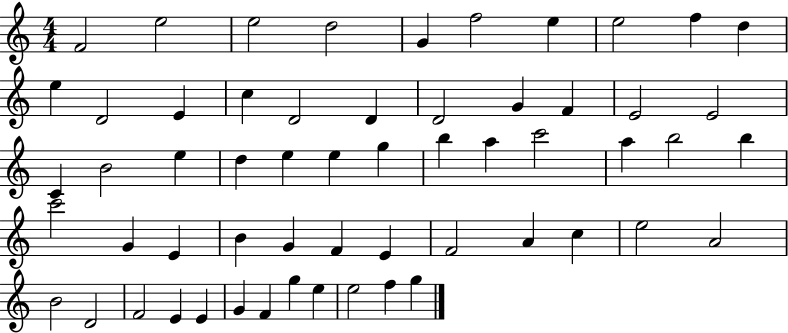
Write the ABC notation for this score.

X:1
T:
M:4/4
L:1/8
K:C
F4 e4 | e4 d4 | G2 f4 e2 | e4 f2 d2 |
e2 D4 E2 | c2 D4 D2 | D4 G2 F2 | E4 E4 |
C2 B4 e2 | d2 e2 e2 g2 | b2 a2 c'4 | a2 b4 b2 |
c'4 G2 E2 | B2 G2 F2 E2 | F4 A2 c2 | e4 A4 |
B4 D4 | F4 E2 E2 | G2 F2 g2 e2 | e4 f2 g2 |]